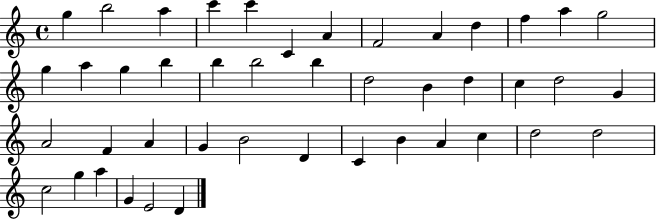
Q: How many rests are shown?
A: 0